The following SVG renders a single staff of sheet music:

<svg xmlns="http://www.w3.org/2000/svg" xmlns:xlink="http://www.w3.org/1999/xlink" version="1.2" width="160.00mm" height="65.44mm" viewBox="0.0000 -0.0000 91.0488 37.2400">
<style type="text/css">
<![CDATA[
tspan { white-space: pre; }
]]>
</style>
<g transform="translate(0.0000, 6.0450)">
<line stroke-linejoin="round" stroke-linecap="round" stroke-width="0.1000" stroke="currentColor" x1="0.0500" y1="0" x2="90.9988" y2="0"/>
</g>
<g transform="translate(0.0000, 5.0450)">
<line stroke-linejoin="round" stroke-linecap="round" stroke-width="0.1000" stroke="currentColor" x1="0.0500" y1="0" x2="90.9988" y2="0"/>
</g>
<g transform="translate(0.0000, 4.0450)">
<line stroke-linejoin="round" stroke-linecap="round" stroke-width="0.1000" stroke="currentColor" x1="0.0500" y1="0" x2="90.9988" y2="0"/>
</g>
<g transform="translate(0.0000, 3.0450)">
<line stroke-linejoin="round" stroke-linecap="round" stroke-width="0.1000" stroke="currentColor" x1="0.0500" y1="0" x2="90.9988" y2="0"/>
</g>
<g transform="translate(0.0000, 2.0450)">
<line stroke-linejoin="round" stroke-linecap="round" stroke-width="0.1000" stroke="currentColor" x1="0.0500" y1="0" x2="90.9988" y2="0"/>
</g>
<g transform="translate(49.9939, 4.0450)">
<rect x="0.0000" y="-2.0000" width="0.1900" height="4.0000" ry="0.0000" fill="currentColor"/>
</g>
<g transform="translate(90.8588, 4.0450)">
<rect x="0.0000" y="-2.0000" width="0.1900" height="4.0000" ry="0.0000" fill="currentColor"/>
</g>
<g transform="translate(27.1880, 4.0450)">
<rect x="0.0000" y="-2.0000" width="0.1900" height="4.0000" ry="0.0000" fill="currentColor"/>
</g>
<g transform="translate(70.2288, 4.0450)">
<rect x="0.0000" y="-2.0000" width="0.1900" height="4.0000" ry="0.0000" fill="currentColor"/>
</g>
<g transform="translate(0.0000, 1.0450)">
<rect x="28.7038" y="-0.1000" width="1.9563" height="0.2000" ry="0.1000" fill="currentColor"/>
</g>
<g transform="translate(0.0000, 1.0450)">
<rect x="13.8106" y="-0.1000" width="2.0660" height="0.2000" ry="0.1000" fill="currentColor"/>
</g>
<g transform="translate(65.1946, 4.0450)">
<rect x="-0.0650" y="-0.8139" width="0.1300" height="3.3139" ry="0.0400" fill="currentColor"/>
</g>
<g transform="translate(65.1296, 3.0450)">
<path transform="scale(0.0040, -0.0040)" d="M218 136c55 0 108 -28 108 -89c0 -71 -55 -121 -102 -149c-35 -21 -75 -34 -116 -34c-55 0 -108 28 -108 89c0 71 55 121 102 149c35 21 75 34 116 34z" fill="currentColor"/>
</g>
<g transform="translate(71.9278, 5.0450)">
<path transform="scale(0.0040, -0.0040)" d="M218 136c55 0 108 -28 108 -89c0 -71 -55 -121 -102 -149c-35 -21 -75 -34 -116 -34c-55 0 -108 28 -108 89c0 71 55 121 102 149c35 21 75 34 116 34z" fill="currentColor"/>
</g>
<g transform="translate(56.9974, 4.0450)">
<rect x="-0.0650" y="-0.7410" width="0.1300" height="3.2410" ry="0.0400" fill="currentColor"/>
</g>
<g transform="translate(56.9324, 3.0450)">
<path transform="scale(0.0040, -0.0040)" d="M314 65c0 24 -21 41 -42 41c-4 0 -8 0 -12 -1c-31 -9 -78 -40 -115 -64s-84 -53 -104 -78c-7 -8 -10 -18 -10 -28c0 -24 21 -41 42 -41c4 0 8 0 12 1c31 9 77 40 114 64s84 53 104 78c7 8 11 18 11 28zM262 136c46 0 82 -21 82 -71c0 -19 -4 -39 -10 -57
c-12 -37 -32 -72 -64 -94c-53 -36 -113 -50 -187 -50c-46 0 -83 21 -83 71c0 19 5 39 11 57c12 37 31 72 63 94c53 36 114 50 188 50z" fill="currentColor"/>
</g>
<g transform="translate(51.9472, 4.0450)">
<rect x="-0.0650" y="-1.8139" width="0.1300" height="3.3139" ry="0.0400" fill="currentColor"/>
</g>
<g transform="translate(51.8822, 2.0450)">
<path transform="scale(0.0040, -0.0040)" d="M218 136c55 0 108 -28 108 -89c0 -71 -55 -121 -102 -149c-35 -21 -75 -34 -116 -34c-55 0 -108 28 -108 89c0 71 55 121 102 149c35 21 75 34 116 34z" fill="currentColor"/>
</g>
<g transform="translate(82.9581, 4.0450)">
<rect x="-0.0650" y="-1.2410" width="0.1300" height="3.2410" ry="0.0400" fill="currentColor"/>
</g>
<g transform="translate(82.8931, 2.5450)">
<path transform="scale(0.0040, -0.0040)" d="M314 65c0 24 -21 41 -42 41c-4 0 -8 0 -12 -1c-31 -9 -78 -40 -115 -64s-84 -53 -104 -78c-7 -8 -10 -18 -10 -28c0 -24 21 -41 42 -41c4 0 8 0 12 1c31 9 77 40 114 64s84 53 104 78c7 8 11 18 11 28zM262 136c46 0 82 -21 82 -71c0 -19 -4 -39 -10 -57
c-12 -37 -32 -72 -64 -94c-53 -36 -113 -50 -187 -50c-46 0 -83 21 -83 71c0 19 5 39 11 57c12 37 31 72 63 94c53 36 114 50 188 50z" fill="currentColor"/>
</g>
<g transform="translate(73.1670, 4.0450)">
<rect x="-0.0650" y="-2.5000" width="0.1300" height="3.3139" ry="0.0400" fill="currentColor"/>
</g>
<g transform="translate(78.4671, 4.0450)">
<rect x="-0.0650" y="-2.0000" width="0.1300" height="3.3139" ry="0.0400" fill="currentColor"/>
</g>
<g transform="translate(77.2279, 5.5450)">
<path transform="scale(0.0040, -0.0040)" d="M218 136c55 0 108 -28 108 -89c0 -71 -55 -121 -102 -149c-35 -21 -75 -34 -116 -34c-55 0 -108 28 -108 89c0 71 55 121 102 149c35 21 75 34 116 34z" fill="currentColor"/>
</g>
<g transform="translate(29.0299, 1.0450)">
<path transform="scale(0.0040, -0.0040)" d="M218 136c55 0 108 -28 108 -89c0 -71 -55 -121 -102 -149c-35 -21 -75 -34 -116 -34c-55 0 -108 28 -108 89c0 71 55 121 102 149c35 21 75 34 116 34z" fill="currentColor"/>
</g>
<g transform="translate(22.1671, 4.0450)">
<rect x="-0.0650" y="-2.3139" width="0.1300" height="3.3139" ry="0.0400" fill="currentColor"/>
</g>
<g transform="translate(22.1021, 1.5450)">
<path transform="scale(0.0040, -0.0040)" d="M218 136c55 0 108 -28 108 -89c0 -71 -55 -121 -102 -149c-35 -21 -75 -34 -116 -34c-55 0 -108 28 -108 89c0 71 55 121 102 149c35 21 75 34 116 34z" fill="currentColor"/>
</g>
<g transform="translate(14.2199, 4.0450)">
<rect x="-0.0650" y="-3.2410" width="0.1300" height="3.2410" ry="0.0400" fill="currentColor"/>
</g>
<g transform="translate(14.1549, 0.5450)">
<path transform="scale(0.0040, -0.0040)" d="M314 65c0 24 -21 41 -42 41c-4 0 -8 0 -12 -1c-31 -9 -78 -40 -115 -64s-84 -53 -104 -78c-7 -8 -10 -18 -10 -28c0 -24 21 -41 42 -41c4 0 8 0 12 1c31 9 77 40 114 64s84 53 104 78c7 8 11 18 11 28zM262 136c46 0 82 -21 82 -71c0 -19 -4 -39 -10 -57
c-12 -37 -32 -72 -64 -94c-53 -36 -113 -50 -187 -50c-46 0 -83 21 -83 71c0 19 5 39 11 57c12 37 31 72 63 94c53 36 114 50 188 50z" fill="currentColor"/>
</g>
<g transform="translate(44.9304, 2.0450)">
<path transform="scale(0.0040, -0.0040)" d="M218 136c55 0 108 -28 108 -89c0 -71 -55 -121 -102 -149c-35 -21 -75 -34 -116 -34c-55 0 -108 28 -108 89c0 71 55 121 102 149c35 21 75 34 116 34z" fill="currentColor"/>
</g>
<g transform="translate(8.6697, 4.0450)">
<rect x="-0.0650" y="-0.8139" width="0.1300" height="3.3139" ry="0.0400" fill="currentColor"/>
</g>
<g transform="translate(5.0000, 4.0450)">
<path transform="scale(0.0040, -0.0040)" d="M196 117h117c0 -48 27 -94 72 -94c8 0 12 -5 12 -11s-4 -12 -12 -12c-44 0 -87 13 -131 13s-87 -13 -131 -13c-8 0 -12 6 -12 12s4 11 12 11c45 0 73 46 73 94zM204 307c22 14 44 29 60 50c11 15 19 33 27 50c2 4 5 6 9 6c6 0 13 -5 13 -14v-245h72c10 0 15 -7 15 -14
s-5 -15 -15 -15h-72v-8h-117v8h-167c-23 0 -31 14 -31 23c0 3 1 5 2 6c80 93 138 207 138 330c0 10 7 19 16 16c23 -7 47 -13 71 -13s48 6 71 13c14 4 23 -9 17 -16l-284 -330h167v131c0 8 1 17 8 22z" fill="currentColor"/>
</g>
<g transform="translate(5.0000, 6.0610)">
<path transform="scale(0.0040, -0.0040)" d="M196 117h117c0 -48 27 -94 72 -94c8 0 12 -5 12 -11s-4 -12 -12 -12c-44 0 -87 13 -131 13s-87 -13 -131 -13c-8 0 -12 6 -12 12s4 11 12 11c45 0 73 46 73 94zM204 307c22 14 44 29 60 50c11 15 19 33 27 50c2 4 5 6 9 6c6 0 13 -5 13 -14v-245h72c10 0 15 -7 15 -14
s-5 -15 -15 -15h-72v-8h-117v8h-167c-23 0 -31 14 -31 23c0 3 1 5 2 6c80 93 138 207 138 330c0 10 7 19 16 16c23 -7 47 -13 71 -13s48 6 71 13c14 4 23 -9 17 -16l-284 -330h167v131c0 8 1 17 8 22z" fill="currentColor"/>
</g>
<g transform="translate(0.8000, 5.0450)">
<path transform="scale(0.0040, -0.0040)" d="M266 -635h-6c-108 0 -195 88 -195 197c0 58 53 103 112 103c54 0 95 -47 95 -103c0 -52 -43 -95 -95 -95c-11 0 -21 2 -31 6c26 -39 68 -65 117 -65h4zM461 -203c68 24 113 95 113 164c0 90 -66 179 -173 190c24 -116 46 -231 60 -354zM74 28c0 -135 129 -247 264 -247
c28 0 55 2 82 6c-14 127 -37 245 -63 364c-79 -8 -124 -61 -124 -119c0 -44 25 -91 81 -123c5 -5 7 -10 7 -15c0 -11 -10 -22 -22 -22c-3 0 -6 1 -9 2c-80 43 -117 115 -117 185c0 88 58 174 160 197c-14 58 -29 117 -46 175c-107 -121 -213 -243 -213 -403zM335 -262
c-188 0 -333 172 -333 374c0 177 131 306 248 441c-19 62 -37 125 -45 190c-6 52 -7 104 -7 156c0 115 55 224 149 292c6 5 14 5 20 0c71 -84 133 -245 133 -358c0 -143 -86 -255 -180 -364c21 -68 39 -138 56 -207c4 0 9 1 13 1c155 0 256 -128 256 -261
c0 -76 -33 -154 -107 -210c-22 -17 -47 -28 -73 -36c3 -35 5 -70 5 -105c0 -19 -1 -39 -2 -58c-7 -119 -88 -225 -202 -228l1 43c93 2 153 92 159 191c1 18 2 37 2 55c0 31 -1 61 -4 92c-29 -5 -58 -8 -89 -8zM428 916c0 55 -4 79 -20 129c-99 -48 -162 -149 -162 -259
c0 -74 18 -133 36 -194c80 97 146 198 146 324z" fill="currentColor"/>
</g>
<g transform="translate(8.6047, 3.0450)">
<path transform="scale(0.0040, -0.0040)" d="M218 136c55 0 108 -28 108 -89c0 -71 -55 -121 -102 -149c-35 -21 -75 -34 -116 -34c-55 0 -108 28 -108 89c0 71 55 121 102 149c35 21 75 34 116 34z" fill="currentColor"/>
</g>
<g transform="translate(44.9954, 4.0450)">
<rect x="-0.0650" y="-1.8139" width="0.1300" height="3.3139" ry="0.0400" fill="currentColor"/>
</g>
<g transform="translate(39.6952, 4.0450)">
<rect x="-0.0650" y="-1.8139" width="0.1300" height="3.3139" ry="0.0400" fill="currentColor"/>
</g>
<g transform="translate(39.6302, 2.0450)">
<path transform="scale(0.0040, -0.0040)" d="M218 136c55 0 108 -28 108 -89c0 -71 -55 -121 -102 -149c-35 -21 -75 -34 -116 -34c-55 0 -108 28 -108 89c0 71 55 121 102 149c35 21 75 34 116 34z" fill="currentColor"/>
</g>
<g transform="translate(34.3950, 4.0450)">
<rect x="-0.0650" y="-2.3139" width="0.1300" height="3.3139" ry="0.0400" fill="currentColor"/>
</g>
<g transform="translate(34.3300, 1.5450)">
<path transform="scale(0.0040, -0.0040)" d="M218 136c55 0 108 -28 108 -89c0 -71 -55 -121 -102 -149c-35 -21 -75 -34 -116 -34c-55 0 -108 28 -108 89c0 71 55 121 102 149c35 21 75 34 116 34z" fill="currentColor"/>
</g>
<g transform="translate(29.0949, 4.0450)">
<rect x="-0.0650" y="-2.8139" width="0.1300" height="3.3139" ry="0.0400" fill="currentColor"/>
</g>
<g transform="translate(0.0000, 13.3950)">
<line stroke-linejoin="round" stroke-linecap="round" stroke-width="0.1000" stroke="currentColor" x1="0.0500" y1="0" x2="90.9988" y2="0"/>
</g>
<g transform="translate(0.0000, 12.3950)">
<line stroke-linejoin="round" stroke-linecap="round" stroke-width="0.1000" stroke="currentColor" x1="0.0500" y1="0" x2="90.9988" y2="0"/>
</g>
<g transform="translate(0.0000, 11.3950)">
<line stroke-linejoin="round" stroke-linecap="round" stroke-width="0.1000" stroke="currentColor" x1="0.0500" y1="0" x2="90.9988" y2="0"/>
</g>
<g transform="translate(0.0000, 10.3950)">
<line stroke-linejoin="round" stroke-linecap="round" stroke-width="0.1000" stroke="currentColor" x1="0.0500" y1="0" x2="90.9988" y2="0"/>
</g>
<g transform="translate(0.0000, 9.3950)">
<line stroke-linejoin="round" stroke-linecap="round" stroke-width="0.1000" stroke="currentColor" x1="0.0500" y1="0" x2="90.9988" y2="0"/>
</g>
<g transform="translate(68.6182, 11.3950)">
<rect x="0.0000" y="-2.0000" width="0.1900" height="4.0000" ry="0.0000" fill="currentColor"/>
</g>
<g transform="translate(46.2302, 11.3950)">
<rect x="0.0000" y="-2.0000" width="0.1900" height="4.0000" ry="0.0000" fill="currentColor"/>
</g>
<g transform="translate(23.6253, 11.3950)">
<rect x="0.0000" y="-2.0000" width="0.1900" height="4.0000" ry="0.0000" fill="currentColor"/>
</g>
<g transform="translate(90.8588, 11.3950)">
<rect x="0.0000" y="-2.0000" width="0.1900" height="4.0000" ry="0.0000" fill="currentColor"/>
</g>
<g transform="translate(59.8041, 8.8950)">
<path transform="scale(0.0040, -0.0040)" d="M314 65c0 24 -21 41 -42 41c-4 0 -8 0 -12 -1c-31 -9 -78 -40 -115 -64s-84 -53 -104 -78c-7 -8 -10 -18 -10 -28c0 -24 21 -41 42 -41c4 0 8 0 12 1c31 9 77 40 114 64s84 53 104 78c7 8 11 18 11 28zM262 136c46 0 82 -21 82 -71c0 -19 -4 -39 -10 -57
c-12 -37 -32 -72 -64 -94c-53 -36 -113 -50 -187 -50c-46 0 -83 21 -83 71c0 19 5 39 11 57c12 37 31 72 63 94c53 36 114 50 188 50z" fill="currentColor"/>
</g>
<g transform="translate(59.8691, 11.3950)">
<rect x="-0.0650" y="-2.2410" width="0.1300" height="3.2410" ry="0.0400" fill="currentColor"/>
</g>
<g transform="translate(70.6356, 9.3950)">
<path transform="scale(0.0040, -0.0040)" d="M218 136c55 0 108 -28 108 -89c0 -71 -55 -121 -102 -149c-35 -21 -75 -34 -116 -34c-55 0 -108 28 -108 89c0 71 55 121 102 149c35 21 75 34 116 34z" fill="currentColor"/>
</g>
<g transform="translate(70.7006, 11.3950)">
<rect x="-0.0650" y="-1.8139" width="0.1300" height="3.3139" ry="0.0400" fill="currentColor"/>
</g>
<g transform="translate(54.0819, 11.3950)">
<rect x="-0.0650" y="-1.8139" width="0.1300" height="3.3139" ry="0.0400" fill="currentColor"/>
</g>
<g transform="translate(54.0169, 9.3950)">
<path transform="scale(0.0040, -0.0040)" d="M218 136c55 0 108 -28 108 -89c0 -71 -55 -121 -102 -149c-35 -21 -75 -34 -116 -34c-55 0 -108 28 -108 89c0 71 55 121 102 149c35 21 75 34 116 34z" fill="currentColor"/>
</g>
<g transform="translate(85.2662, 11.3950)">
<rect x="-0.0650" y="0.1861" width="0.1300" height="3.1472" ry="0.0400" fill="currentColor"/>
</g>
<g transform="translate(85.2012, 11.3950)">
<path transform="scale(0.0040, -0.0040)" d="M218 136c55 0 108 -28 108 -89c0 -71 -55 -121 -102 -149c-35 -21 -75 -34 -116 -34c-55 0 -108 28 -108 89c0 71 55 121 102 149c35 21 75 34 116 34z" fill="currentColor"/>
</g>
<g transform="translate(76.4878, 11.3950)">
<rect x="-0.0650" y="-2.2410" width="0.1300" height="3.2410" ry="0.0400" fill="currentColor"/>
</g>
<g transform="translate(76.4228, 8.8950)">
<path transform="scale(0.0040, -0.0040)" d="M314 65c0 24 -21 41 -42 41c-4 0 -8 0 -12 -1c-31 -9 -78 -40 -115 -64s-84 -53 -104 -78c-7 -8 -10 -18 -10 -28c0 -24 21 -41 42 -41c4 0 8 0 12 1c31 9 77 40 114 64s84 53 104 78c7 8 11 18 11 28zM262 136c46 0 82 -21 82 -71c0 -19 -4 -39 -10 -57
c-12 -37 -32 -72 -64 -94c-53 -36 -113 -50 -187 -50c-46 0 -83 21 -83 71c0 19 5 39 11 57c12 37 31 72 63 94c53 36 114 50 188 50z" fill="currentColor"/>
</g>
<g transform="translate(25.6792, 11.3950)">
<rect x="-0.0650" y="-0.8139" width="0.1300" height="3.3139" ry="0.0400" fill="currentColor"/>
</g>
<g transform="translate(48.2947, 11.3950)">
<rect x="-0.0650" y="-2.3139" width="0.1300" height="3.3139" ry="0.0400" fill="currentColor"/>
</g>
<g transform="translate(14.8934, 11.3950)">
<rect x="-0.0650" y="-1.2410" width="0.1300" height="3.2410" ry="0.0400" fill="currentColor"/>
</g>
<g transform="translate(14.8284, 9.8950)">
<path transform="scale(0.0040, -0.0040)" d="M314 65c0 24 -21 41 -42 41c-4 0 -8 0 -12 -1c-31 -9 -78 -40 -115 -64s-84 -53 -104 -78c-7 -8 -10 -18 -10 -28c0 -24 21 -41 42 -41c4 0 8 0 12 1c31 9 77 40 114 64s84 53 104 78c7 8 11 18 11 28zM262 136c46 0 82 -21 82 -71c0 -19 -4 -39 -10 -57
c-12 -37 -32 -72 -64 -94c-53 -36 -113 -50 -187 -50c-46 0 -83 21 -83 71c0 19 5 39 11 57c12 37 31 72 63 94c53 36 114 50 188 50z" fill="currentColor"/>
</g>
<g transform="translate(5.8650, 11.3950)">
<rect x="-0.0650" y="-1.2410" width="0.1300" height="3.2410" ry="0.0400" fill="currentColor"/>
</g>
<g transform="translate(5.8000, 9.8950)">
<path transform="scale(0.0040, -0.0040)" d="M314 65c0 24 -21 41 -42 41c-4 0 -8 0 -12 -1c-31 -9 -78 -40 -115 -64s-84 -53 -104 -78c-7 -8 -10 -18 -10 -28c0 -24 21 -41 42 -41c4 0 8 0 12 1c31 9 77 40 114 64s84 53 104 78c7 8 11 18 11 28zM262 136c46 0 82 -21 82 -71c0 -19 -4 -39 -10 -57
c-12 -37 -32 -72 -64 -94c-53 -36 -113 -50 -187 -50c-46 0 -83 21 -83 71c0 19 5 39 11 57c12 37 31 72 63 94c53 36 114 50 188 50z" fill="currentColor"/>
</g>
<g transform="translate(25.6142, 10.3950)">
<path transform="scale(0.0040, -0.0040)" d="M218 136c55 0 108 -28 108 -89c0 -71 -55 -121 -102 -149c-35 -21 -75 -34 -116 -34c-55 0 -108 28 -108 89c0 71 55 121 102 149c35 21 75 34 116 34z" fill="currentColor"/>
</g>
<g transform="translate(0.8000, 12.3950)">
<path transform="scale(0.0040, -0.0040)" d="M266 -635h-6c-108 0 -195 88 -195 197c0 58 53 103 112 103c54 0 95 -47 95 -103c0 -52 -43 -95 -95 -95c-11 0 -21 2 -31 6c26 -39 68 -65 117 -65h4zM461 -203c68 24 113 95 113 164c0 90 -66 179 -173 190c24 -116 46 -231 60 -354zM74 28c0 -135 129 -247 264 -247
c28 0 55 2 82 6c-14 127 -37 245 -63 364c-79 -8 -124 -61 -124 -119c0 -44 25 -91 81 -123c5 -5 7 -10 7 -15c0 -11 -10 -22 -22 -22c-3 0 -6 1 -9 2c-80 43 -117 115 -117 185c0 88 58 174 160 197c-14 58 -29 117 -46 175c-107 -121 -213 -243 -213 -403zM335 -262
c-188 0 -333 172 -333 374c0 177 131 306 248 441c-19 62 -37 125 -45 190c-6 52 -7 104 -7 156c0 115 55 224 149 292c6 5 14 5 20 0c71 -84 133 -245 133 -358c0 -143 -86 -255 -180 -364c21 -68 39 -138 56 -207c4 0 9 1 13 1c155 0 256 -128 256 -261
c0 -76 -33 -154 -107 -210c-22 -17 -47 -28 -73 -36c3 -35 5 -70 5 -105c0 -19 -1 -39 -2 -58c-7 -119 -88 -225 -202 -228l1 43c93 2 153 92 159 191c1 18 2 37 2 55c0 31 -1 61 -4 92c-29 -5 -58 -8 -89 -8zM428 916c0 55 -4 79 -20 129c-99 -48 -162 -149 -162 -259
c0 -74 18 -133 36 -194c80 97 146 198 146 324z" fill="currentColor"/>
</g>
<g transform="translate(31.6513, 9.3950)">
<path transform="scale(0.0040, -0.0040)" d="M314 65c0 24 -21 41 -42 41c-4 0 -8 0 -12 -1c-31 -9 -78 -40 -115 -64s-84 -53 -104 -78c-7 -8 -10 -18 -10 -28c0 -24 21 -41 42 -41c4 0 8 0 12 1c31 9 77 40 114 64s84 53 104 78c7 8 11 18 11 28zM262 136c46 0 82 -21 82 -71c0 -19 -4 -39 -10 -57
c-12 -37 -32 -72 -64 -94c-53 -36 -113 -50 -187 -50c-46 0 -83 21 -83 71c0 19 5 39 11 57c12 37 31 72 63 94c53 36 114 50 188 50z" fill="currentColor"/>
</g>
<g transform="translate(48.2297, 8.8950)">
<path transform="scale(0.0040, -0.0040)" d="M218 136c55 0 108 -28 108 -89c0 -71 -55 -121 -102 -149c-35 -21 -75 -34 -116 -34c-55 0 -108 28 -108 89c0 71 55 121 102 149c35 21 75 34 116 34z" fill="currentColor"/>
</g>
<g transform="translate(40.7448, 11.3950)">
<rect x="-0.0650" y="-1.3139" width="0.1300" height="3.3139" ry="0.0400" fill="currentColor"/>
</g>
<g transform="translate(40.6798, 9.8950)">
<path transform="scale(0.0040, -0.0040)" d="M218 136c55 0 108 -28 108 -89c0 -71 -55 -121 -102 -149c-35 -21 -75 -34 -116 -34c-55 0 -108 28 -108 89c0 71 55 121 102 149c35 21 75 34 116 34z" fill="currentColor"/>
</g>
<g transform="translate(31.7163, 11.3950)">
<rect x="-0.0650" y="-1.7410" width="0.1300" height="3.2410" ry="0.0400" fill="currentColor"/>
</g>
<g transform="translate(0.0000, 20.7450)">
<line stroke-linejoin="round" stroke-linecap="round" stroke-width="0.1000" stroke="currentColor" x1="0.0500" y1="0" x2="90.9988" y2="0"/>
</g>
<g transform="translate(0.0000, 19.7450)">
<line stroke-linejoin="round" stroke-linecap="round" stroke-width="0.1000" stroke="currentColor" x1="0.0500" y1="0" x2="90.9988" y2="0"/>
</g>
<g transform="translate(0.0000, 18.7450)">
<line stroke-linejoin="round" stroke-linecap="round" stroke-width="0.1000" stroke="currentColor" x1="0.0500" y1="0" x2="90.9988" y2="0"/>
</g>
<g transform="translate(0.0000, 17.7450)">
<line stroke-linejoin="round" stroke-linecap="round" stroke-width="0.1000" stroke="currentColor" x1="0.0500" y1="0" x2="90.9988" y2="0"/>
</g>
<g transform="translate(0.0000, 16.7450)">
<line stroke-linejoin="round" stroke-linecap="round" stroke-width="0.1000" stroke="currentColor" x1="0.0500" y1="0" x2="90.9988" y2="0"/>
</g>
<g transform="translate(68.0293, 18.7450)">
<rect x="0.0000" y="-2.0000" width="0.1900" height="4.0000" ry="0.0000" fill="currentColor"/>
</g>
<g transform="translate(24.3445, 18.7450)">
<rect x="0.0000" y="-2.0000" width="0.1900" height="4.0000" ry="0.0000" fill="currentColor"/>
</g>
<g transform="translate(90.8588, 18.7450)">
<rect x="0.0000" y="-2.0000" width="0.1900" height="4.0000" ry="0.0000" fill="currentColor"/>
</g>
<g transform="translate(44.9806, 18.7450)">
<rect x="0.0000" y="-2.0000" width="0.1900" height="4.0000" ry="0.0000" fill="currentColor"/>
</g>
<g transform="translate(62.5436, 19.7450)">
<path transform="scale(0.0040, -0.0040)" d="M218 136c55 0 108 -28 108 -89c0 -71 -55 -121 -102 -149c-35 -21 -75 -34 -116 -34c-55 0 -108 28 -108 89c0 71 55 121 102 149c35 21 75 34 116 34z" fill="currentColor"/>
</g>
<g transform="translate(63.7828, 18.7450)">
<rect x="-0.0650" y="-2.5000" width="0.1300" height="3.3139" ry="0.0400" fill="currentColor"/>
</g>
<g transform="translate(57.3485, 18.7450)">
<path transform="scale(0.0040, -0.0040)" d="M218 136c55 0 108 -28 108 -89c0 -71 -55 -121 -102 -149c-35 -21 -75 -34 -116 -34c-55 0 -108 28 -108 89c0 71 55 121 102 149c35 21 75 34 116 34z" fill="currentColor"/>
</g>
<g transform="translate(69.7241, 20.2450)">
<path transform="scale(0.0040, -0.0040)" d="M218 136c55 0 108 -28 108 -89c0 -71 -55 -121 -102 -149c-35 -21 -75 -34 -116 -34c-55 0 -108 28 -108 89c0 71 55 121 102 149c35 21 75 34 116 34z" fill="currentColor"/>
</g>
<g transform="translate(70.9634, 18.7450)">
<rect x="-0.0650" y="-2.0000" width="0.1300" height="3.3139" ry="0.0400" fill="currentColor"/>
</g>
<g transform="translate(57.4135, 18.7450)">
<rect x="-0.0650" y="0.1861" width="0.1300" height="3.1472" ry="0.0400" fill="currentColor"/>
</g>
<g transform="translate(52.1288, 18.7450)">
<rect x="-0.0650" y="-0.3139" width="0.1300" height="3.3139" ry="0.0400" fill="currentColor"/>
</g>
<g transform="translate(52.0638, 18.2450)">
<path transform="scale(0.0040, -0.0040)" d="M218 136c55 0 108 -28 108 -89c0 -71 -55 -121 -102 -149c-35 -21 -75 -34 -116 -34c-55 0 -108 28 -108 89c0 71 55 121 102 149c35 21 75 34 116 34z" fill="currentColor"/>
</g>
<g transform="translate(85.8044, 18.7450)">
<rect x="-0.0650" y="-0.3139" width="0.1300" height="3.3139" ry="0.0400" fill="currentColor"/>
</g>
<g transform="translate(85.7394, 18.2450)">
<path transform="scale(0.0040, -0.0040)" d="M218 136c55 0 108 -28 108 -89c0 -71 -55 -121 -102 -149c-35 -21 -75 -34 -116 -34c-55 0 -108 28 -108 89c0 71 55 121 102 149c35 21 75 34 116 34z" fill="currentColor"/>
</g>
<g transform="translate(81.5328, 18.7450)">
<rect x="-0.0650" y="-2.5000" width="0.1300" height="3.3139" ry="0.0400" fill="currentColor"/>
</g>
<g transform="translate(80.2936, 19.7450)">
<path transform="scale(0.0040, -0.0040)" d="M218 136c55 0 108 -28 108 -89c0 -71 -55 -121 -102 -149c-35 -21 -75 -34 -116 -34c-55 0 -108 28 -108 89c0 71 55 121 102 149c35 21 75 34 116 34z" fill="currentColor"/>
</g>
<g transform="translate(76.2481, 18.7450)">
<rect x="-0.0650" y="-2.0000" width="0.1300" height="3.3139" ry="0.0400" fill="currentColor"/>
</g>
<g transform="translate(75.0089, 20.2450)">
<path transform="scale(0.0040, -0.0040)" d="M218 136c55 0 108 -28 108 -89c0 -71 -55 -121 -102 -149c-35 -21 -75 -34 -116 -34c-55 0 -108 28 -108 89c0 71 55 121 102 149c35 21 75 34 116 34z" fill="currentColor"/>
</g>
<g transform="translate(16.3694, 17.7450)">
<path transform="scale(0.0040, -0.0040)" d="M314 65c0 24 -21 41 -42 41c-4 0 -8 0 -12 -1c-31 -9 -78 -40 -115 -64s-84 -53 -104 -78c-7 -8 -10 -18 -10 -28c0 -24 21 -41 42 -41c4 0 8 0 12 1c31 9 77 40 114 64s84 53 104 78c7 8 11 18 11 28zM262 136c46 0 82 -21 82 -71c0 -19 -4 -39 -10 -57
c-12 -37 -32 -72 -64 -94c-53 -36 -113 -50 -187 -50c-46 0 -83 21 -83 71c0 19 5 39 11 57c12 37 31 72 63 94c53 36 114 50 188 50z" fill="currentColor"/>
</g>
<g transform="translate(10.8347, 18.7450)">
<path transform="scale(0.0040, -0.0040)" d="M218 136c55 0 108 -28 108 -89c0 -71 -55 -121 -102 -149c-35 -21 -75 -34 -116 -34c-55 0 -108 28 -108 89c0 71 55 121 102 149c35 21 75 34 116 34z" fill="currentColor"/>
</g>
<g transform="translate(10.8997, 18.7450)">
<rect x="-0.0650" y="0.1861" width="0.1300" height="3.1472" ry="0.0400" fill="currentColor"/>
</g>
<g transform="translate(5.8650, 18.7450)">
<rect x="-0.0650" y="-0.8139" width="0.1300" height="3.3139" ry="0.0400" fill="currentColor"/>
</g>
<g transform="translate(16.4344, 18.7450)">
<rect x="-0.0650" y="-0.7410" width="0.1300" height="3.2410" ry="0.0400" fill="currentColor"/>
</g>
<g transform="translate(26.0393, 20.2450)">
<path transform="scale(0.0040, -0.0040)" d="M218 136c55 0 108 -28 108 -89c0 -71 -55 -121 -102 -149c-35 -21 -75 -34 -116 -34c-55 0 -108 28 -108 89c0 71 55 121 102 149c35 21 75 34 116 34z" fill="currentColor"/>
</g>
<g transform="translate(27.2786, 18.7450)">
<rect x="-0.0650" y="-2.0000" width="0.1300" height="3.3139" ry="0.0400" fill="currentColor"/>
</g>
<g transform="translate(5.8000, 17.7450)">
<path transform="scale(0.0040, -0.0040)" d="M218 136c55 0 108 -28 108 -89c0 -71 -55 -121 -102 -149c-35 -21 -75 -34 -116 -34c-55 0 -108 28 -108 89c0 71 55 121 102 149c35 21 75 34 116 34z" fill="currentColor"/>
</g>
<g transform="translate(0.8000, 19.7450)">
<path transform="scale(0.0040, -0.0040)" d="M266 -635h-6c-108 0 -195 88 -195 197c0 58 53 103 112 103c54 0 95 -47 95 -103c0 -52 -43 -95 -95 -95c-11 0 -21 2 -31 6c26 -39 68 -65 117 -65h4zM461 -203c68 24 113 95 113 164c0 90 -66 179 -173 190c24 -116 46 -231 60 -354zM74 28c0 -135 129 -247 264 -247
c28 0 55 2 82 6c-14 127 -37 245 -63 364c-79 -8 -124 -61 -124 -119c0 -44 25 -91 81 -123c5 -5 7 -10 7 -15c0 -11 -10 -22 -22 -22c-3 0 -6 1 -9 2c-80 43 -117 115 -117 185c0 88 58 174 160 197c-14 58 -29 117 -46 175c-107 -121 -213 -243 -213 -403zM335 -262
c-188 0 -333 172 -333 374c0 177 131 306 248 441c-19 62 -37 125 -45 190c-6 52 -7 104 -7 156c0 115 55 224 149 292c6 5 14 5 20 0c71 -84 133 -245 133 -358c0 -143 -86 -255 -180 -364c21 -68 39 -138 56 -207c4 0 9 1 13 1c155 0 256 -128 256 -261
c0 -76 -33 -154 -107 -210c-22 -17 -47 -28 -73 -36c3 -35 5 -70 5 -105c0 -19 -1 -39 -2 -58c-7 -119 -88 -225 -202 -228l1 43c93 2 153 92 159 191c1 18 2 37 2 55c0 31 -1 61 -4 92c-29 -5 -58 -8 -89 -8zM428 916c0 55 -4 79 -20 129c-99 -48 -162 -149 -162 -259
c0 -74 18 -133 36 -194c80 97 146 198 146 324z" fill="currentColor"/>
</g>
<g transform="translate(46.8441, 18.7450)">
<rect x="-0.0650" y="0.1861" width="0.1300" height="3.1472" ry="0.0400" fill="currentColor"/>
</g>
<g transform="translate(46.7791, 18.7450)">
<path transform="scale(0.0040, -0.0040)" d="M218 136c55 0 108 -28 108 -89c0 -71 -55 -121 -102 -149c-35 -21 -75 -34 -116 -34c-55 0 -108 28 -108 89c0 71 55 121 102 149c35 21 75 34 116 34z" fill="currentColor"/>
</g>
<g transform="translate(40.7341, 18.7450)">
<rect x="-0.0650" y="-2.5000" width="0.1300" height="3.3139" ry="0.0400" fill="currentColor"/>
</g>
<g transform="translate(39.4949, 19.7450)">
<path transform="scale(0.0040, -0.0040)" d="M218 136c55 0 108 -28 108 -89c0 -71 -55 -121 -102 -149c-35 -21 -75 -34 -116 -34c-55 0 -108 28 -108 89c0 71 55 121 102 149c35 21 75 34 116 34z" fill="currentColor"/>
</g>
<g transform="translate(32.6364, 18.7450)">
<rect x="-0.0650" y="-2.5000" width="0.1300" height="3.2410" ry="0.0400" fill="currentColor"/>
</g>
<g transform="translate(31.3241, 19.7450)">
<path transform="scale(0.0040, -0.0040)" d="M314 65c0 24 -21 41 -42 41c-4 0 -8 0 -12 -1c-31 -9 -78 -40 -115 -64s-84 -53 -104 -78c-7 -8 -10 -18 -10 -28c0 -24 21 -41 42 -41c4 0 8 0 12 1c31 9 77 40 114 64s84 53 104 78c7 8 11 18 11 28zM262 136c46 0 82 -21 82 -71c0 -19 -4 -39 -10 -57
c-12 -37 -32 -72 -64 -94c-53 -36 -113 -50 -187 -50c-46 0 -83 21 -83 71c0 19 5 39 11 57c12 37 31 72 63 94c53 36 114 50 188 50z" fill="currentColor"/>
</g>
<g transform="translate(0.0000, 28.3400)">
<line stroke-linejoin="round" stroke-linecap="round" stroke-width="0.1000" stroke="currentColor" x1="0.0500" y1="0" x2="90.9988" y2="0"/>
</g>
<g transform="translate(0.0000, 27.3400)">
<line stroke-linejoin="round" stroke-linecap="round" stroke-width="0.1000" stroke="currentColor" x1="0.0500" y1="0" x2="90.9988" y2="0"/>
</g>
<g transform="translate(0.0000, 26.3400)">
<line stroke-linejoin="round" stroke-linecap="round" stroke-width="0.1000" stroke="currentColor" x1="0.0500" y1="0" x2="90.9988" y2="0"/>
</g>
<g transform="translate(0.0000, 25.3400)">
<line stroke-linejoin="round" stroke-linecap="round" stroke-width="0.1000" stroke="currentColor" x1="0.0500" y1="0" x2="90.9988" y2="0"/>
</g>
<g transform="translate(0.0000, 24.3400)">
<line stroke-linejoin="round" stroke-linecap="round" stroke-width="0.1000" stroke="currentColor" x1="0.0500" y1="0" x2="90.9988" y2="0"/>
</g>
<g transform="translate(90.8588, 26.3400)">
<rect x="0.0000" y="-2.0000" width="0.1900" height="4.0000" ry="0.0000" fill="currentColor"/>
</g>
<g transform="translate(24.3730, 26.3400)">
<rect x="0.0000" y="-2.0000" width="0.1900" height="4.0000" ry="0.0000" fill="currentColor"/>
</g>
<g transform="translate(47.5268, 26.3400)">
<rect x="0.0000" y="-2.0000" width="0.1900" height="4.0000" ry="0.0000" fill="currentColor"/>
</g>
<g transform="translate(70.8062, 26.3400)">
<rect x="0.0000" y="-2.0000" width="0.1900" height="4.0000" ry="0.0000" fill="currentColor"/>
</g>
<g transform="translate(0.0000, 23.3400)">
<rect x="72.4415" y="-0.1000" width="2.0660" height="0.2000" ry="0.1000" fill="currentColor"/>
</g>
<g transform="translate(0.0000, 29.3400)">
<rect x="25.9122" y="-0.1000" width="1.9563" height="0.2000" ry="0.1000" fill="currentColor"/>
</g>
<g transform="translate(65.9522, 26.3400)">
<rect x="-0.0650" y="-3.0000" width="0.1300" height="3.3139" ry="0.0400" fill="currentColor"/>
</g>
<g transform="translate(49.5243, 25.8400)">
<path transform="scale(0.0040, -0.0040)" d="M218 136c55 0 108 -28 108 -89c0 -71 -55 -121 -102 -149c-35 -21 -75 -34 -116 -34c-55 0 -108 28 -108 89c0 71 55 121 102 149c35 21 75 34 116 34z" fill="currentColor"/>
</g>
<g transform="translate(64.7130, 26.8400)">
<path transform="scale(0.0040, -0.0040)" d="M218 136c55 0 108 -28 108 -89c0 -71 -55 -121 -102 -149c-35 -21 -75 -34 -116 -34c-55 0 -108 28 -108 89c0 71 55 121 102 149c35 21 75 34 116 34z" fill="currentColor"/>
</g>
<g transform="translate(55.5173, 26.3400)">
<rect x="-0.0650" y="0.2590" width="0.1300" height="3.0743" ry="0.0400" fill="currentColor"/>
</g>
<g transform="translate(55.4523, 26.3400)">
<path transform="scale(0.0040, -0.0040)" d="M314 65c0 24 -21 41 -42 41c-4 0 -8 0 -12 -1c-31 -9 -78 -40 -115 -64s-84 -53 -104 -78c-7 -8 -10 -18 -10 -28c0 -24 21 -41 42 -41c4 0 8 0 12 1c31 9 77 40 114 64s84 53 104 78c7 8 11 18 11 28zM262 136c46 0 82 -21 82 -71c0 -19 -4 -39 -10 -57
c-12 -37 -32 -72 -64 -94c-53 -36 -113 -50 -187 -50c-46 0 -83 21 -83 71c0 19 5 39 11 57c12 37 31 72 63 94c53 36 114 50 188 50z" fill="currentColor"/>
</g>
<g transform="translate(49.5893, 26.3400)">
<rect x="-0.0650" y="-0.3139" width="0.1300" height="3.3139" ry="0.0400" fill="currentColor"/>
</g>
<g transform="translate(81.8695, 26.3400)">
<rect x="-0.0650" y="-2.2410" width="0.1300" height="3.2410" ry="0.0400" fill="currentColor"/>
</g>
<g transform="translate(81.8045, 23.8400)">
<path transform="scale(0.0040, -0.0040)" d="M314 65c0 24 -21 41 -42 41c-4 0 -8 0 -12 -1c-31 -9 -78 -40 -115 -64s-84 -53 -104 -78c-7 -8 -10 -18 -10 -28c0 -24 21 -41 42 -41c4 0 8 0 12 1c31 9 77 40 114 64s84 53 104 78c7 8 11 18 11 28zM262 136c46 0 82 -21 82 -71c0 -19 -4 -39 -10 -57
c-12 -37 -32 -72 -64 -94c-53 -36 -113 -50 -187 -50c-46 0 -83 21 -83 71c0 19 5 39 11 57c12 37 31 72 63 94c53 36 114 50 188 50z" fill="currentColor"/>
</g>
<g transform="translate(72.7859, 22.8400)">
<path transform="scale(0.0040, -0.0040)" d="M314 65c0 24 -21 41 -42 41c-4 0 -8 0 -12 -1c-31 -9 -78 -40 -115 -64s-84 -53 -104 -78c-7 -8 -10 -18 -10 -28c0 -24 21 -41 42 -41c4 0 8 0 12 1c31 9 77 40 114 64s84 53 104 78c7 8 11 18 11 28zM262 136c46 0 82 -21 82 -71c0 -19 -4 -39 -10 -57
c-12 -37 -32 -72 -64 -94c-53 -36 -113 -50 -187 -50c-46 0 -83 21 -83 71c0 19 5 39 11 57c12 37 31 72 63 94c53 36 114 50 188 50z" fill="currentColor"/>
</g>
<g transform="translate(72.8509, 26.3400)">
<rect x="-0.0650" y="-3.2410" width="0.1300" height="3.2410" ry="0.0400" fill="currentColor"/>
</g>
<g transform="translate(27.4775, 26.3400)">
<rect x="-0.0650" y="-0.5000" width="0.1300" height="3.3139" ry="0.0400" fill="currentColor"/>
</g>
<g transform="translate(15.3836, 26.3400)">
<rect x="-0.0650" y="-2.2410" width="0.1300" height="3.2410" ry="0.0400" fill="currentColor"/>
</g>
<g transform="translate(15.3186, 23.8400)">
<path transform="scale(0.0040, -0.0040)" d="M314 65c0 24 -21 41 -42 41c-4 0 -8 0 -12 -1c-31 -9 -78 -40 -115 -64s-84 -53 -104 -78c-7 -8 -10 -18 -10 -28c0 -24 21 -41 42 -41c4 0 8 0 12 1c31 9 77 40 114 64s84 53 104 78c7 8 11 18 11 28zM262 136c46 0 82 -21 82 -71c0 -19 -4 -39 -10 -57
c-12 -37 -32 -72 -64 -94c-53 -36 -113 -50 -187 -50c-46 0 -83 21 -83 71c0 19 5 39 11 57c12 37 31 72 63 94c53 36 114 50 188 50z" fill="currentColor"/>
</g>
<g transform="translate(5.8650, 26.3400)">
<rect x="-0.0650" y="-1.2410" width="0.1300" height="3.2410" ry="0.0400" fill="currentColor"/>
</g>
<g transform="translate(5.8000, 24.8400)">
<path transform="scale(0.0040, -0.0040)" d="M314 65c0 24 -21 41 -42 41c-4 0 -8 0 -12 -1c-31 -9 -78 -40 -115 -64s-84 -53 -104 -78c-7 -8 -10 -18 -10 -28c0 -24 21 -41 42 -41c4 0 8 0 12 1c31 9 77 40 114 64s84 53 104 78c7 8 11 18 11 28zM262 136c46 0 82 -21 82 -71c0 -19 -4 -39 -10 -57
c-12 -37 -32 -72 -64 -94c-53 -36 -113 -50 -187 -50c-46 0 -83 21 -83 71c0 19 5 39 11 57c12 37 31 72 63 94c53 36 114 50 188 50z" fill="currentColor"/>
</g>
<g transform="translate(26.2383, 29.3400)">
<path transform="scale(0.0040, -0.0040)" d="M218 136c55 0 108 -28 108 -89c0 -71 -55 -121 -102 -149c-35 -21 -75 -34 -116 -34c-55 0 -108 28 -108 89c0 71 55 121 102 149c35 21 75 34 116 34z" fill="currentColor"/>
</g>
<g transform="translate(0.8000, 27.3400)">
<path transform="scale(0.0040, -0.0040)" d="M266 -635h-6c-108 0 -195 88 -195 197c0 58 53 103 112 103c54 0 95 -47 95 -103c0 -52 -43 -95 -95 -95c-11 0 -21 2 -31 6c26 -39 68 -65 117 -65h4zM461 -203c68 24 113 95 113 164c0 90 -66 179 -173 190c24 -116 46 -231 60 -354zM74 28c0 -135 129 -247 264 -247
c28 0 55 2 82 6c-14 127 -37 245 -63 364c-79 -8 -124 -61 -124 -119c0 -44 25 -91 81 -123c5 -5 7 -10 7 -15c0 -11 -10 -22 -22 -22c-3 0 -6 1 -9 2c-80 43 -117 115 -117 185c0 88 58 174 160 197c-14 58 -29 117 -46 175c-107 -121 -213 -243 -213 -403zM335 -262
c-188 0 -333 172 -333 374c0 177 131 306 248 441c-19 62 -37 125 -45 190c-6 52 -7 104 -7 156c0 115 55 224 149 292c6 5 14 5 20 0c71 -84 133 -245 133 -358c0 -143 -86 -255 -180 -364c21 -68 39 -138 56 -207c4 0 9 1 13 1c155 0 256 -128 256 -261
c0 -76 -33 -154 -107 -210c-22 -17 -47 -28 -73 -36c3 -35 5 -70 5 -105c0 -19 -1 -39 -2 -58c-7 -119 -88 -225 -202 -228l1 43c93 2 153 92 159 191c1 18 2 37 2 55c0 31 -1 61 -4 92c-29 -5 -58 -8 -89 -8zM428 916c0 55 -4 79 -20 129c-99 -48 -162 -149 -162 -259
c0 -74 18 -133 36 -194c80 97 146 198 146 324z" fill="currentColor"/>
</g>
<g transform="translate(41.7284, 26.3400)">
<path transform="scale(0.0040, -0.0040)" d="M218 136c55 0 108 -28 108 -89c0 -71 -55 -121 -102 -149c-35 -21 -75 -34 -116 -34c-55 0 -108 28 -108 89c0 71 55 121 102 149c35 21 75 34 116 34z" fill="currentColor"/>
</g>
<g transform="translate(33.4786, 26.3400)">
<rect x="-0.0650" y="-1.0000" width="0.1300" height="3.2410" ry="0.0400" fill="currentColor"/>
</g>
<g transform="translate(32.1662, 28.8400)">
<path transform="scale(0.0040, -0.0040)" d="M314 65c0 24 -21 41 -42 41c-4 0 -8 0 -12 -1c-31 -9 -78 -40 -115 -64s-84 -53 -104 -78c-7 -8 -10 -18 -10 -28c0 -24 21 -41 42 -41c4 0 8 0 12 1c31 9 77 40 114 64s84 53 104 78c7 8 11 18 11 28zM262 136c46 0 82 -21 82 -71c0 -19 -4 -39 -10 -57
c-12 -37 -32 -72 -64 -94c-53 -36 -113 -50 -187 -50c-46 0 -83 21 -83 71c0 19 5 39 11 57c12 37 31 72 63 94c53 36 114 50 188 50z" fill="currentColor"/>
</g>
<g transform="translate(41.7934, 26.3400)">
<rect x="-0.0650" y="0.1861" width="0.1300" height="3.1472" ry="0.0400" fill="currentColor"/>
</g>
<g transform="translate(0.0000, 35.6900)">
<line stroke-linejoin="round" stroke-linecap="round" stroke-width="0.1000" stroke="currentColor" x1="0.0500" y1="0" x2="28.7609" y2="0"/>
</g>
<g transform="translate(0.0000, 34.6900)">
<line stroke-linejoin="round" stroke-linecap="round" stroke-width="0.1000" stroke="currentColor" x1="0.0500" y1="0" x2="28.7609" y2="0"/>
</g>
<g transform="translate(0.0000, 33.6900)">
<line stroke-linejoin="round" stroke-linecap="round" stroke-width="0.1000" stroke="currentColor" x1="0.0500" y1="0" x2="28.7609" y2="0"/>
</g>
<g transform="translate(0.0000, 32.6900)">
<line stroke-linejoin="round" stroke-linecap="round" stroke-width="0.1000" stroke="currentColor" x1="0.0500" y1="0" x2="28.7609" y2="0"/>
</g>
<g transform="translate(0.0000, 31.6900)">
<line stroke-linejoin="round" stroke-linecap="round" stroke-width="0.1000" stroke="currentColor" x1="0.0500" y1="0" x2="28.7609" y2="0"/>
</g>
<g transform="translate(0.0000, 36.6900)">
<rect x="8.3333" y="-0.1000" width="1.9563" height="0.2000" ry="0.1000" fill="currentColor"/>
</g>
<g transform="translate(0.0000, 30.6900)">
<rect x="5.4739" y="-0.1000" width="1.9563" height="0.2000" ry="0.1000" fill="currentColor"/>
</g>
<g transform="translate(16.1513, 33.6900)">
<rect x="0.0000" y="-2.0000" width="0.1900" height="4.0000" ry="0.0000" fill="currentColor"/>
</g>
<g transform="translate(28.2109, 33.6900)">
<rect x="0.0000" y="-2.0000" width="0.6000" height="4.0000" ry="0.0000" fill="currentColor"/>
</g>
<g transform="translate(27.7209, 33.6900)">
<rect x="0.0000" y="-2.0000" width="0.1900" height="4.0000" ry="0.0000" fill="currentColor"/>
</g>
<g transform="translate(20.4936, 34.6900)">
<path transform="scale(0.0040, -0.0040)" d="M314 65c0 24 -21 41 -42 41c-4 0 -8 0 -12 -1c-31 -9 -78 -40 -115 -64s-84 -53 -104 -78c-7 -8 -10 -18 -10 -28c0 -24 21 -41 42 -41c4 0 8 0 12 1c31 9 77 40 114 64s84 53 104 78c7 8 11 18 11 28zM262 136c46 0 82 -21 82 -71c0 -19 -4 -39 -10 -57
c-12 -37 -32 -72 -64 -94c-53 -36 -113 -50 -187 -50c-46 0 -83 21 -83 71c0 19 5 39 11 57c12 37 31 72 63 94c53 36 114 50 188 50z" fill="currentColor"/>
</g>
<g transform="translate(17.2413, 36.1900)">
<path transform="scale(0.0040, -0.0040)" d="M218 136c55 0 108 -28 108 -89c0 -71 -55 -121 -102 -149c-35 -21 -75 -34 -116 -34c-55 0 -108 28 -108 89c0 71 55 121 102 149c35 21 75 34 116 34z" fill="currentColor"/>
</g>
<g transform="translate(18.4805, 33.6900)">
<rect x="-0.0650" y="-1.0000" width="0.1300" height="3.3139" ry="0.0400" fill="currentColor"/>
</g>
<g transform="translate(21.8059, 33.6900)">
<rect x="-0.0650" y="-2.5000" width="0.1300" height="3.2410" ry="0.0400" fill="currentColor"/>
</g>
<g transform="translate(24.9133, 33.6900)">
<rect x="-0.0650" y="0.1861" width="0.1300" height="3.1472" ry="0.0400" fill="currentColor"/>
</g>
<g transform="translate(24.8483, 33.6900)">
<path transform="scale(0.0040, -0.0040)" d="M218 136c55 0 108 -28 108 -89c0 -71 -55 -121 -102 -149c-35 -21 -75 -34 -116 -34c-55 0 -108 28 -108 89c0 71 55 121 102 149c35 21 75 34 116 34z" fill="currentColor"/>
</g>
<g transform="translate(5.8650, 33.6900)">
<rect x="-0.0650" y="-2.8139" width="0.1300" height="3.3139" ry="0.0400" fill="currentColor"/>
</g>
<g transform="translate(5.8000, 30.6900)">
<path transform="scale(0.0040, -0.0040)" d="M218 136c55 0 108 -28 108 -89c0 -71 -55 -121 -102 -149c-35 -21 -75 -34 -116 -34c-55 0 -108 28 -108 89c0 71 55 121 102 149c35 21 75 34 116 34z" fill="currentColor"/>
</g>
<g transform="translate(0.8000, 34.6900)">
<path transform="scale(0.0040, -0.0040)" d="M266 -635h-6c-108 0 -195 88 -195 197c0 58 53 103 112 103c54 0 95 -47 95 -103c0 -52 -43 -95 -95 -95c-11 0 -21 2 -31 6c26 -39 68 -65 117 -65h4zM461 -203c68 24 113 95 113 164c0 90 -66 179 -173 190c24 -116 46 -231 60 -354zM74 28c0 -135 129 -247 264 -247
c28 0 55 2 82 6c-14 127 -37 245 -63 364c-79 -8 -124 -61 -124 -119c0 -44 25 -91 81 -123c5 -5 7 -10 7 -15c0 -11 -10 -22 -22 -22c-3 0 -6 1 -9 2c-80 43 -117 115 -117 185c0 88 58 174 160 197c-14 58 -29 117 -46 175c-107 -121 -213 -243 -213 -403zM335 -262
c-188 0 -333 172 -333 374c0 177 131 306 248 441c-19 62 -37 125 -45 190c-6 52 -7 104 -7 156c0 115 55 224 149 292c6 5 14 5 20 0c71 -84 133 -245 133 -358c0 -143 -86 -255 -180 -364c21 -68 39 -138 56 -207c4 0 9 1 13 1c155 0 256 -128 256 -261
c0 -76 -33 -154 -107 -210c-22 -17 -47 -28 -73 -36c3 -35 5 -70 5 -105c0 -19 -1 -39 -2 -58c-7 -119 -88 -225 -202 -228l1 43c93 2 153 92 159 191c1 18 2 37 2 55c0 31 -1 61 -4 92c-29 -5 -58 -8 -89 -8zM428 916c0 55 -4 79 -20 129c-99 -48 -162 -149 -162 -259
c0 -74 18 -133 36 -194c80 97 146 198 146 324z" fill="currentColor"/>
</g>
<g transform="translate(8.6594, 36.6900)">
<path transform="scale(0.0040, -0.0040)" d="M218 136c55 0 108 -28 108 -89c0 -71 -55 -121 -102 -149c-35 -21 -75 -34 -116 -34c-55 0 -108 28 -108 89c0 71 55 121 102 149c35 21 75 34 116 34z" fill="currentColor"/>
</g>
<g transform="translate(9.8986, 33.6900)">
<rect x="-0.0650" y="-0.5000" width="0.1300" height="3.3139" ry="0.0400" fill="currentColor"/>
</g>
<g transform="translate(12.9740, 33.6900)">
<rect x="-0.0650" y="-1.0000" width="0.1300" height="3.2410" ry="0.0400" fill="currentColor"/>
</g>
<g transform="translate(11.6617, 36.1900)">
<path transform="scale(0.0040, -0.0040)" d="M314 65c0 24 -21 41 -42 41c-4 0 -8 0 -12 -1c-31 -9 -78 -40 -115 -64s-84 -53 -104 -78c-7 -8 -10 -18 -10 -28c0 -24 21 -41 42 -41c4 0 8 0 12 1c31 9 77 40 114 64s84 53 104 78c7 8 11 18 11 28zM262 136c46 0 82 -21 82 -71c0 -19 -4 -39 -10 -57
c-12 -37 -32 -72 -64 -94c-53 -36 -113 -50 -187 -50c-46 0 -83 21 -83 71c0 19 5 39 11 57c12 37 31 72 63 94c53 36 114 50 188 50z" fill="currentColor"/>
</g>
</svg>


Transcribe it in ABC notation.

X:1
T:
M:4/4
L:1/8
K:C
d2 b4 g2 | a2 g2 f2 f2 | f2 d4 d2 | G2 F2 e4 |
e4 e4 | d2 f4 e2 | g2 f2 g4 | f2 g4 B2 |
d2 B2 d4 | F2 G4 G2 | B2 c2 B2 G2 | F2 F2 G2 c2 |
e4 g4 | C2 D4 B2 | c2 B4 A2 | b4 g4 |
a2 C2 D4 | D2 G4 B2 |]